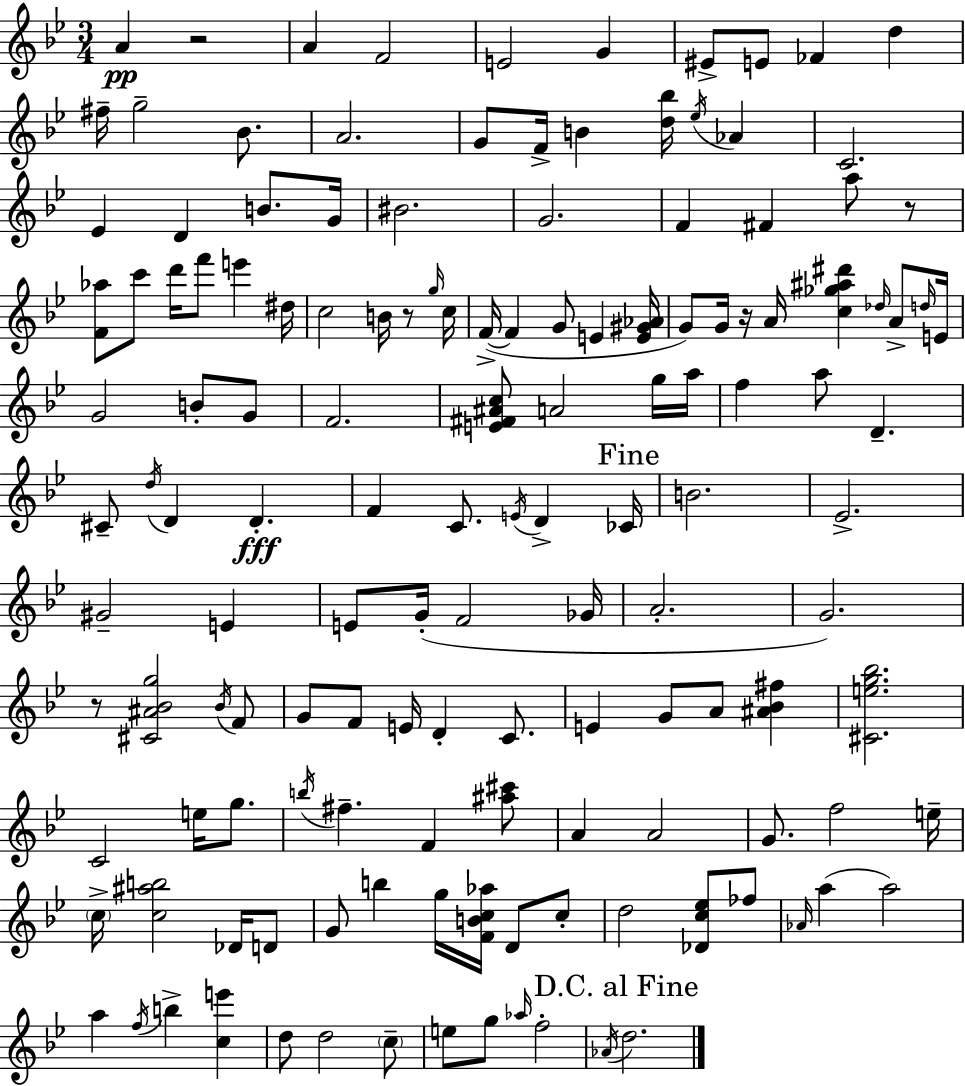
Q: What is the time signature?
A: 3/4